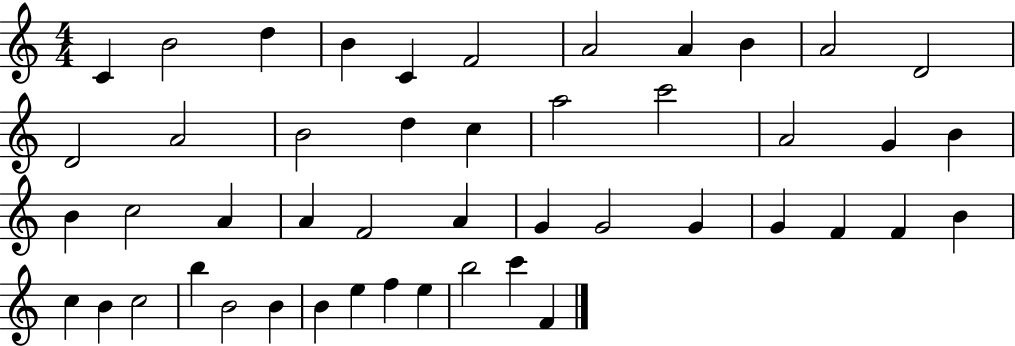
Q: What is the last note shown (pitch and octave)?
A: F4